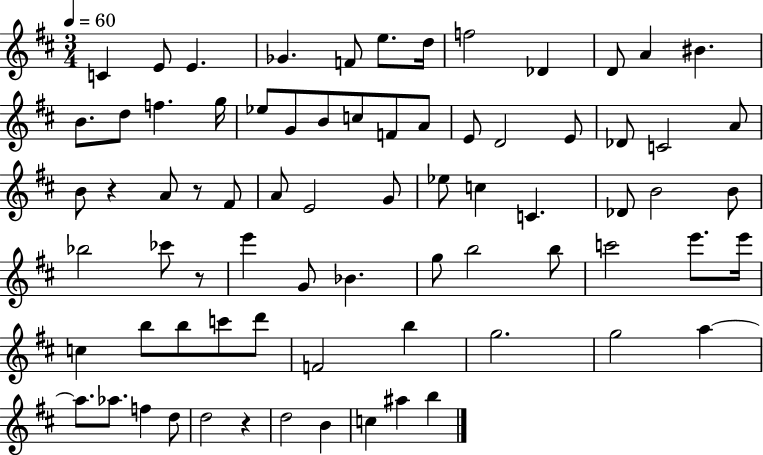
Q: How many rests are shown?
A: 4